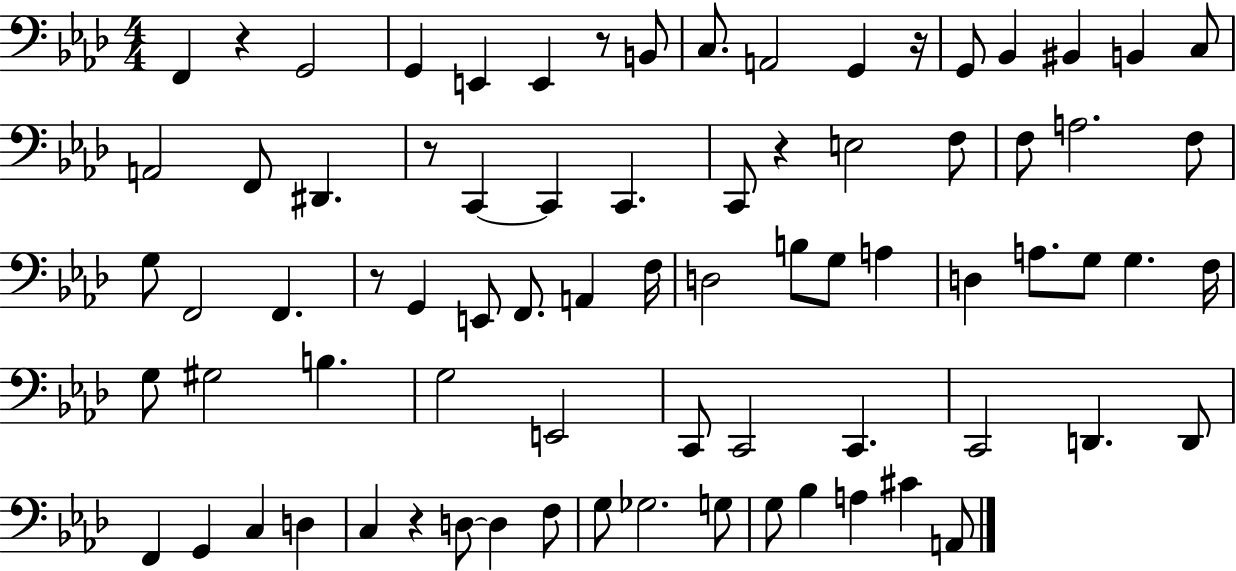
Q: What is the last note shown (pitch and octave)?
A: A2